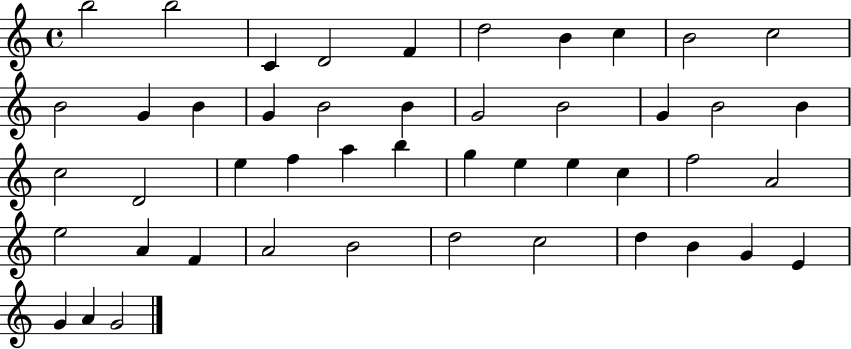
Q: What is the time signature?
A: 4/4